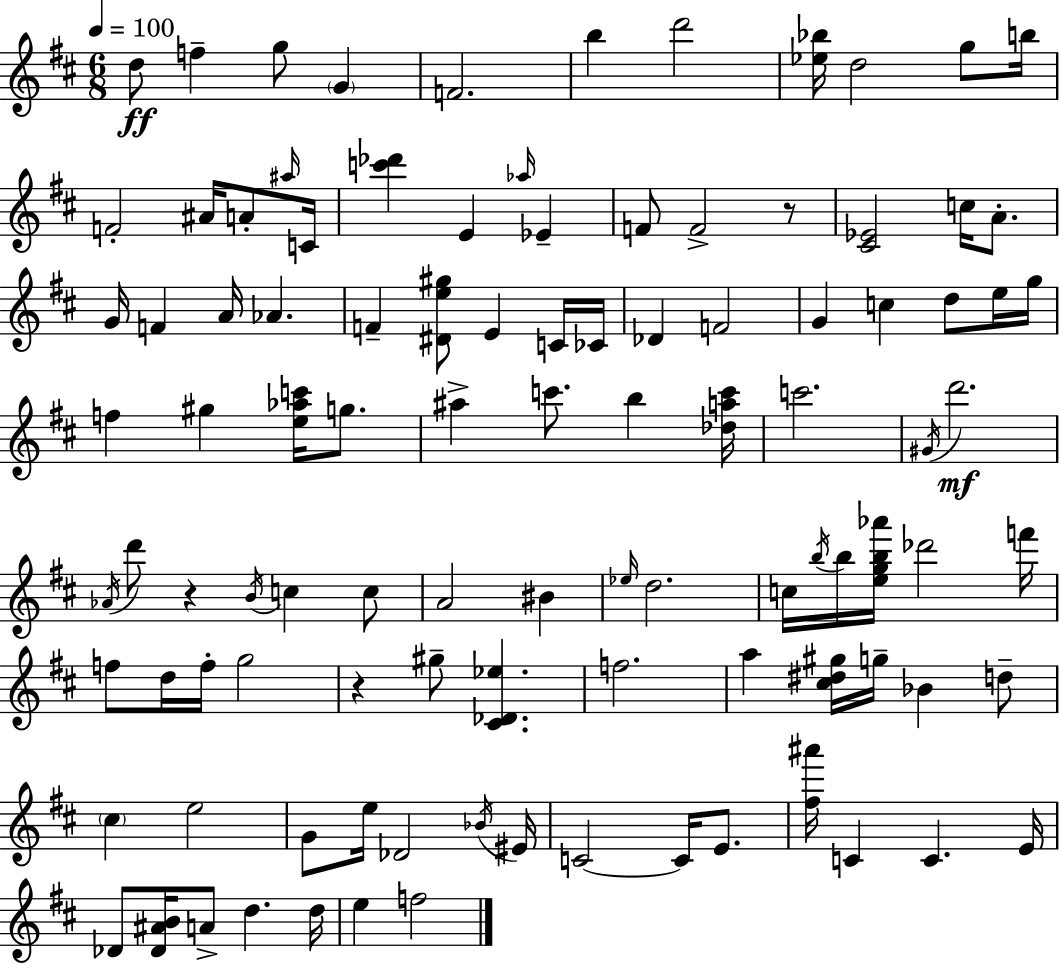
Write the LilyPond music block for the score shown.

{
  \clef treble
  \numericTimeSignature
  \time 6/8
  \key d \major
  \tempo 4 = 100
  d''8\ff f''4-- g''8 \parenthesize g'4 | f'2. | b''4 d'''2 | <ees'' bes''>16 d''2 g''8 b''16 | \break f'2-. ais'16 a'8-. \grace { ais''16 } c'16 | <c''' des'''>4 e'4 \grace { aes''16 } ees'4-- | f'8 f'2-> r8 | <cis' ees'>2 c''16 a'8.-. | \break g'16 f'4 a'16 aes'4. | f'4-- <dis' e'' gis''>8 e'4 c'16 ces'16 | des'4 f'2 | g'4 c''4 d''8 e''16 g''16 | \break f''4 gis''4 <e'' aes'' c'''>16 g''8. | ais''4-> c'''8. b''4 <des'' a'' c'''>16 | c'''2. | \acciaccatura { gis'16 }\mf d'''2. | \break \acciaccatura { aes'16 } d'''8 r4 \acciaccatura { b'16 } c''4 c''8 | a'2 bis'4 | \grace { ees''16 } d''2. | c''16 \acciaccatura { b''16 } b''16 <e'' g'' b'' aes'''>16 des'''2 f'''16 | \break f''8 d''16 f''16-. g''2 | r4 gis''8-- <cis' des' ees''>4. | f''2. | a''4 <cis'' dis'' gis''>16 g''16-- bes'4 d''8-- | \break \parenthesize cis''4 e''2 | g'8 e''16 des'2 \acciaccatura { bes'16 } eis'16 | c'2~ c'16 e'8. | <fis'' ais'''>16 c'4 c'4. e'16 | \break des'8 <des' ais' b'>16 a'8-> d''4. d''16 | e''4 f''2 | \bar "|."
}